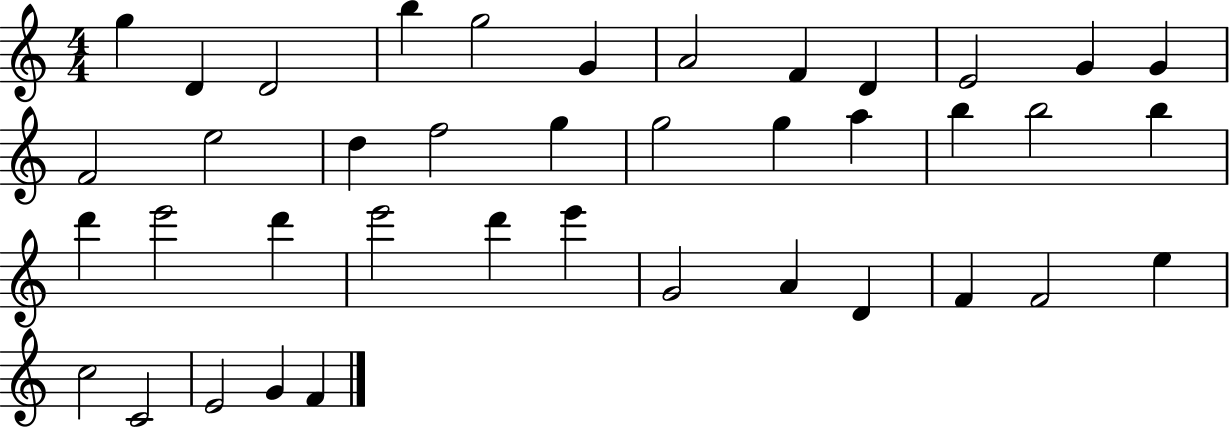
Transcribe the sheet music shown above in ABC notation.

X:1
T:
M:4/4
L:1/8
K:C
g2 D2 D4 | b2 g4 G2 | A4 F2 D2 | E4 G2 G2 |
F4 e4 | d2 f4 g2 | g4 g2 a2 | b2 b4 b2 |
d'2 e'4 d'2 | e'4 d'2 e'2 | G4 A2 D2 | F2 F4 e2 |
c4 C4 | E4 G2 F2 |]